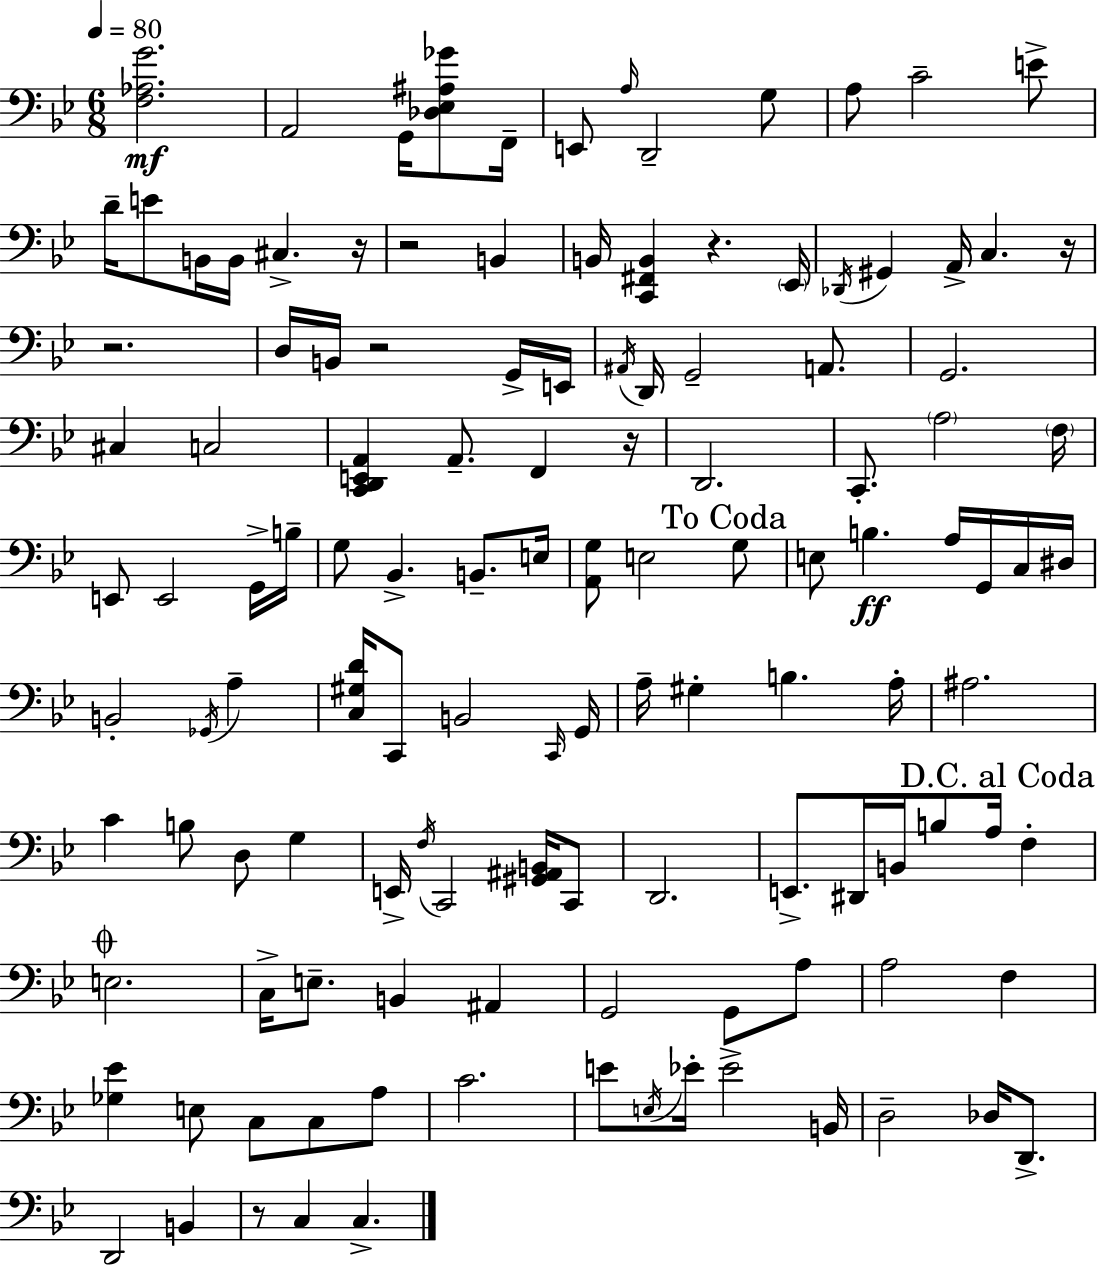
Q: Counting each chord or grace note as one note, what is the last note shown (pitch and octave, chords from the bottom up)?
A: C3